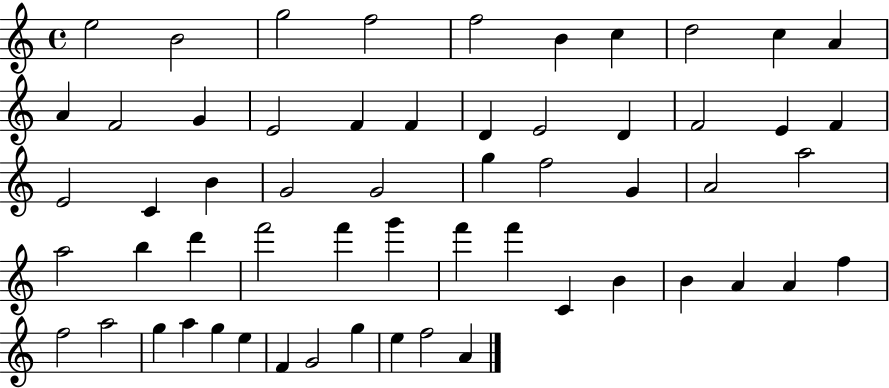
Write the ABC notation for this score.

X:1
T:
M:C
L:1/8
K:C
e4 B4 | g4 f4 | f4 B2 c2 | d4 c2 A2 |
A2 F4 G2 | E4 F2 F2 | D2 E4 D2 | F4 E2 F2 |
E4 C2 B2 | G4 G4 | g2 f4 G2 | A4 a4 |
a4 b2 d'2 | f'4 f'2 g'2 | f'2 f'2 C2 B2 | B2 A2 A2 f2 |
f4 a4 | g2 a2 g2 e2 | F2 G4 g2 | e2 f4 A2 |]